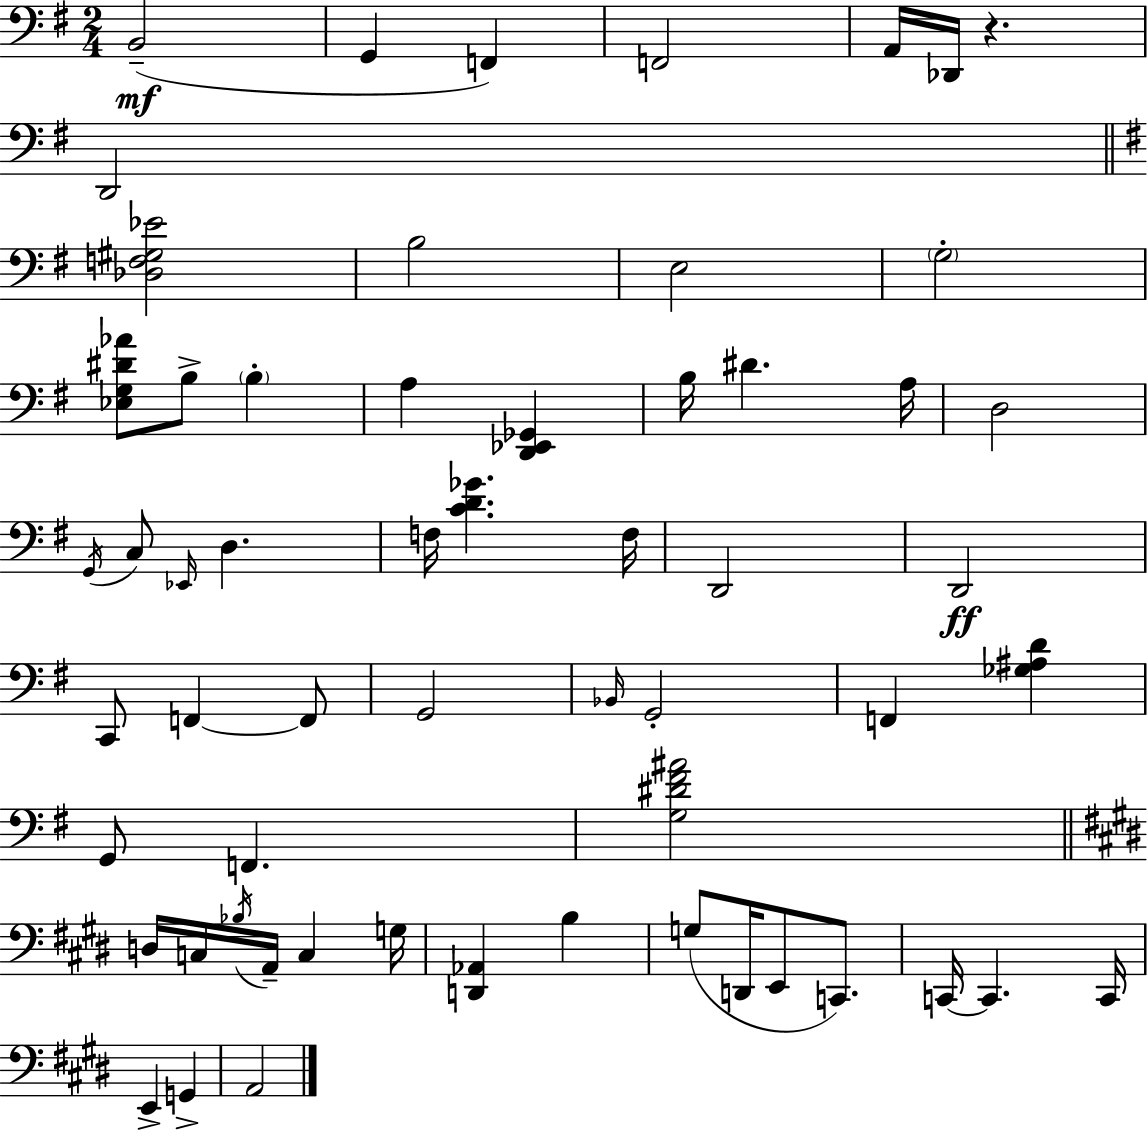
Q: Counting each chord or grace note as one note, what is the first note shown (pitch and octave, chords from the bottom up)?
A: B2